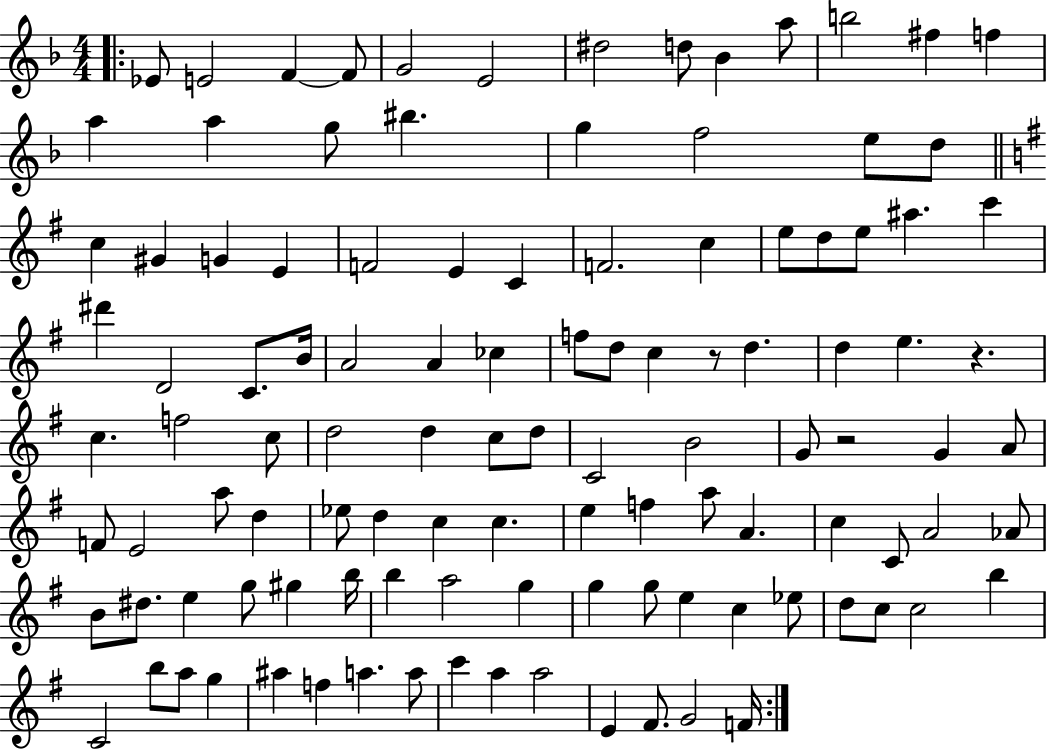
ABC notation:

X:1
T:
M:4/4
L:1/8
K:F
|: _E =E4 F2- F | G4 E4 | ^d4 =d B2 a | =b4 ^f2 =f2 |
a2 a2 g ^b3 | g2 f4 e d ||
K:G
c2 ^G2 =G2 E2 | =F4 E2 C2 | =F6 c2 | e d e ^a3 c'2 |
^d'2 =D4 C3/2 B/2 | A4 A2 _c2 | =f d c2 z d3 | d2 e3 z3 |
c3 =f4 c | d4 d2 c d | C4 B4 | G z4 G2 A |
=F E4 a d2 | _e d2 c2 c3 | e2 =f2 a A3 | c2 C A4 _A |
B ^d3/2 e2 g ^g2 b/2 | b2 a4 g2 | g2 g e2 c2 _e | d c c4 b2 |
C4 b a g2 | ^a2 =f2 =a3 =a | c'2 a2 a4 | E2 F3/2 G4 =F/2 :|